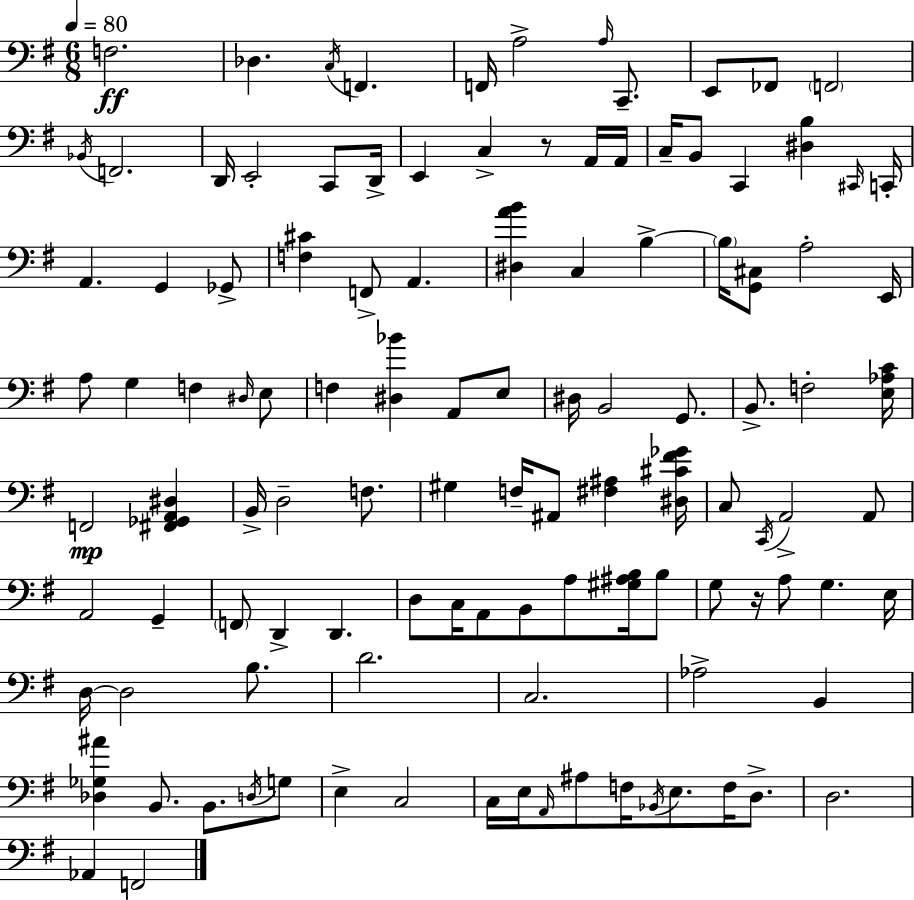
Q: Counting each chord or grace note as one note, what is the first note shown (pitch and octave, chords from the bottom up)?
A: F3